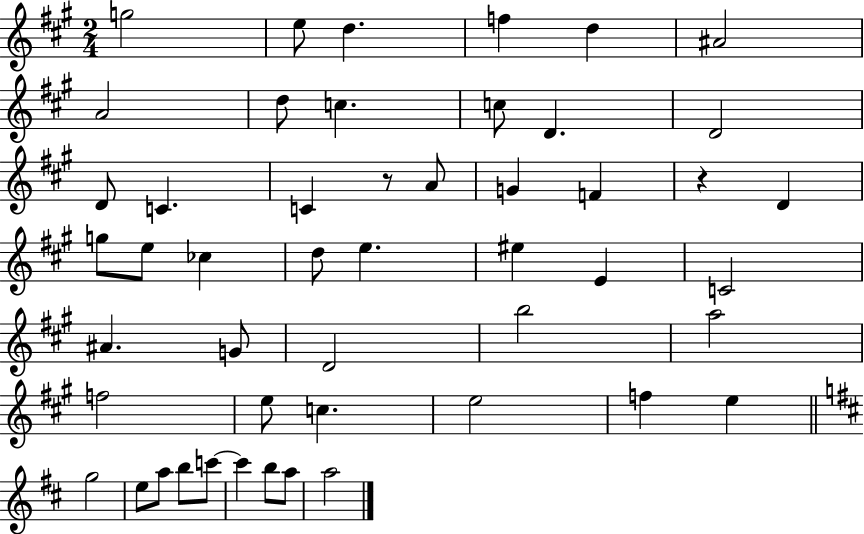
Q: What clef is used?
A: treble